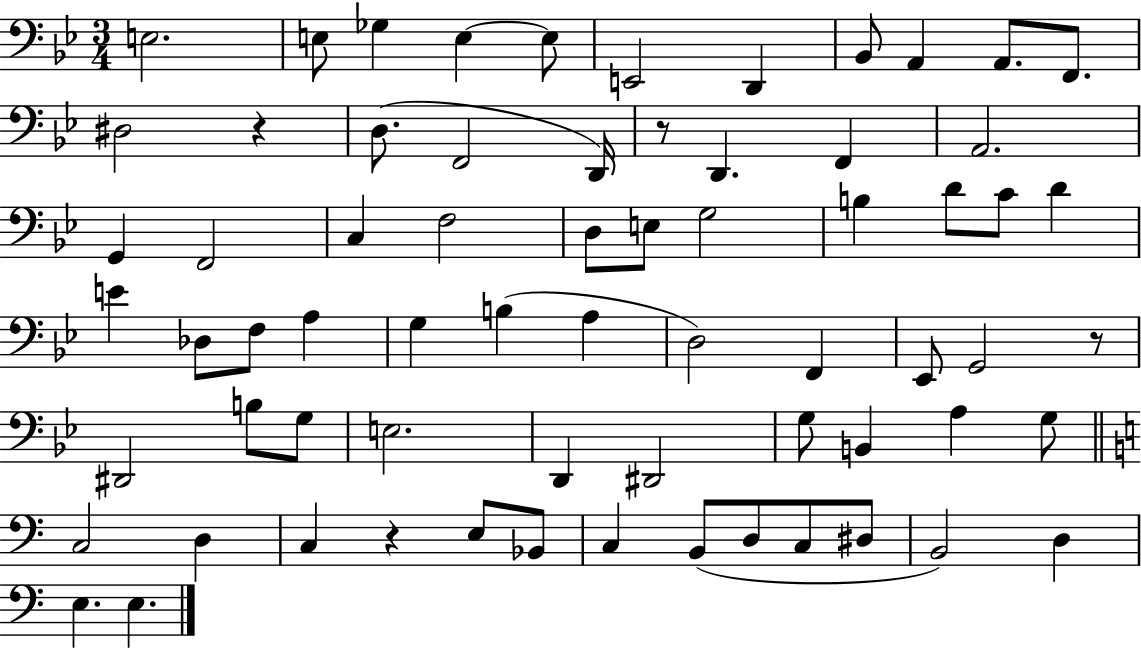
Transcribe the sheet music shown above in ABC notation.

X:1
T:
M:3/4
L:1/8
K:Bb clef=bass
=E,6 | =E, _G,2 =E,2- =E, | =E,,4 D,,2 | B,, A,,2 A,,3/2 F,,3/2 |
^D,4 z2 | (D,3/2 F,,4 D,,/2) | z D,,3 F,,2 | A,,6 |
G,,2 F,,4 | C,2 F,4 | D, =E, G,4 | =B,2 D C D2 |
=E2 _D, F, A,2 | G,2 (=B,2 A,2 | D,4) F,,2 | E,, G,,4 z |
^D,,4 =B, G, | =E,6 | D,,2 ^D,,4 | G, =B,,2 A,2 G, ||
K:C clef=bass
C,4 D,2 | C,2 z2 E, _B,, | C,2 (B,, D, C, ^D, | B,,4) D,2 |
E,3 E,3 |]